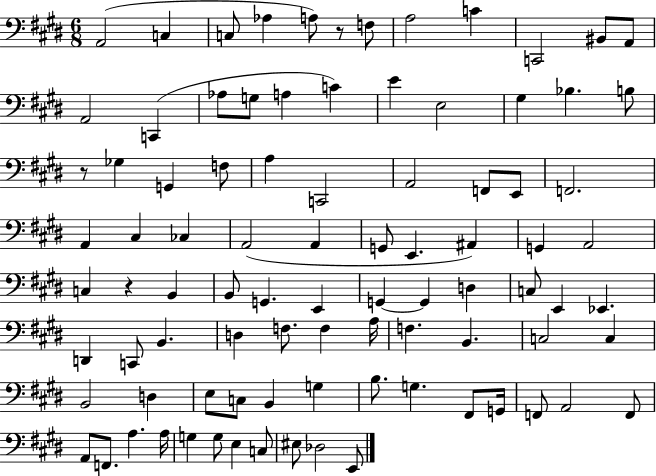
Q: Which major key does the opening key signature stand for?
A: E major